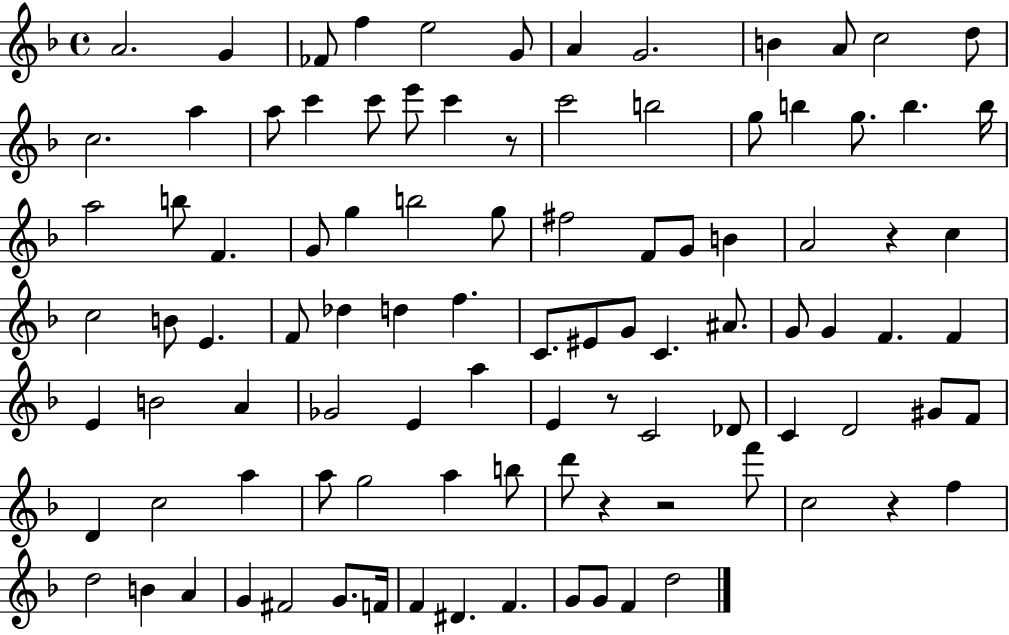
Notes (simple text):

A4/h. G4/q Fb4/e F5/q E5/h G4/e A4/q G4/h. B4/q A4/e C5/h D5/e C5/h. A5/q A5/e C6/q C6/e E6/e C6/q R/e C6/h B5/h G5/e B5/q G5/e. B5/q. B5/s A5/h B5/e F4/q. G4/e G5/q B5/h G5/e F#5/h F4/e G4/e B4/q A4/h R/q C5/q C5/h B4/e E4/q. F4/e Db5/q D5/q F5/q. C4/e. E#4/e G4/e C4/q. A#4/e. G4/e G4/q F4/q. F4/q E4/q B4/h A4/q Gb4/h E4/q A5/q E4/q R/e C4/h Db4/e C4/q D4/h G#4/e F4/e D4/q C5/h A5/q A5/e G5/h A5/q B5/e D6/e R/q R/h F6/e C5/h R/q F5/q D5/h B4/q A4/q G4/q F#4/h G4/e. F4/s F4/q D#4/q. F4/q. G4/e G4/e F4/q D5/h